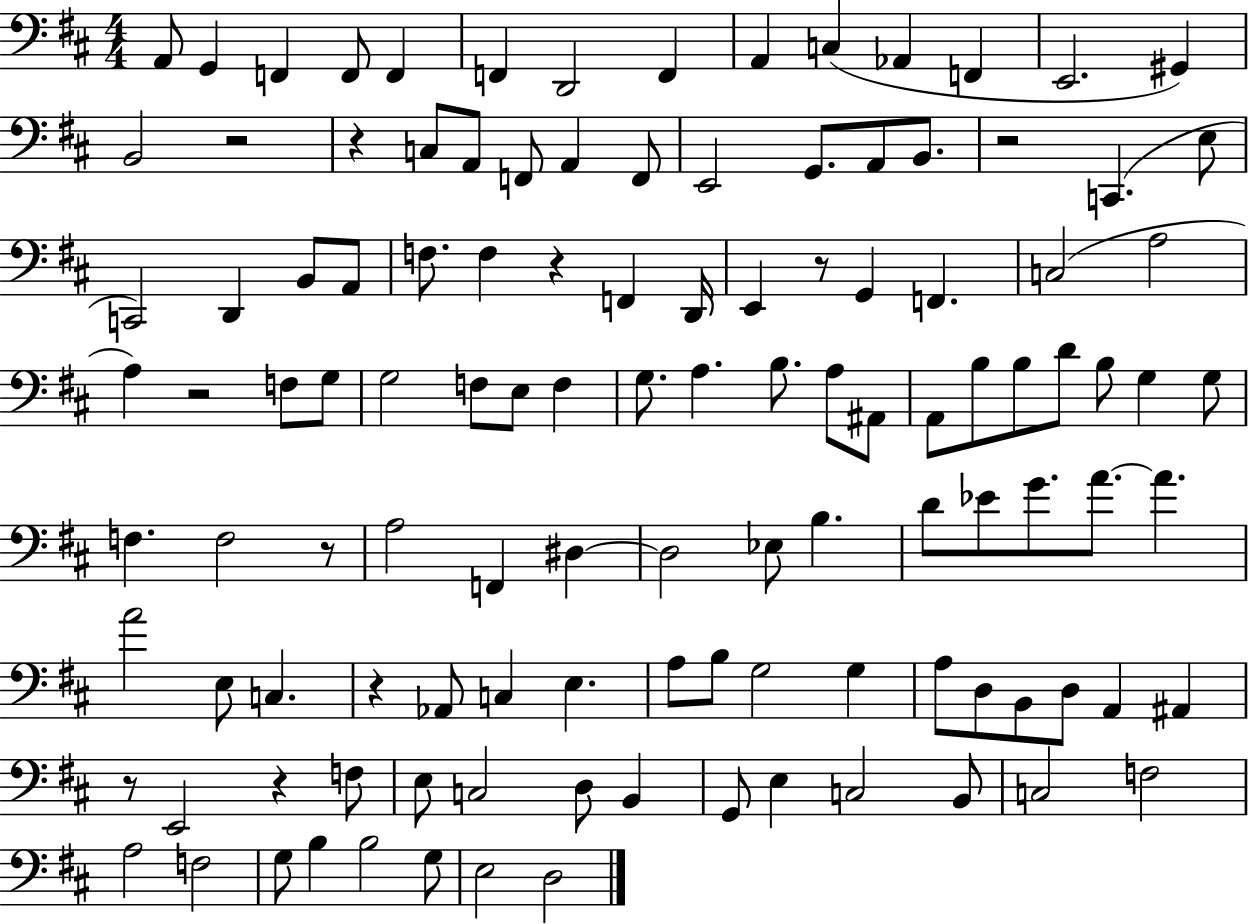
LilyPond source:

{
  \clef bass
  \numericTimeSignature
  \time 4/4
  \key d \major
  a,8 g,4 f,4 f,8 f,4 | f,4 d,2 f,4 | a,4 c4( aes,4 f,4 | e,2. gis,4) | \break b,2 r2 | r4 c8 a,8 f,8 a,4 f,8 | e,2 g,8. a,8 b,8. | r2 c,4.( e8 | \break c,2) d,4 b,8 a,8 | f8. f4 r4 f,4 d,16 | e,4 r8 g,4 f,4. | c2( a2 | \break a4) r2 f8 g8 | g2 f8 e8 f4 | g8. a4. b8. a8 ais,8 | a,8 b8 b8 d'8 b8 g4 g8 | \break f4. f2 r8 | a2 f,4 dis4~ | dis2 ees8 b4. | d'8 ees'8 g'8. a'8.~ a'4. | \break a'2 e8 c4. | r4 aes,8 c4 e4. | a8 b8 g2 g4 | a8 d8 b,8 d8 a,4 ais,4 | \break r8 e,2 r4 f8 | e8 c2 d8 b,4 | g,8 e4 c2 b,8 | c2 f2 | \break a2 f2 | g8 b4 b2 g8 | e2 d2 | \bar "|."
}